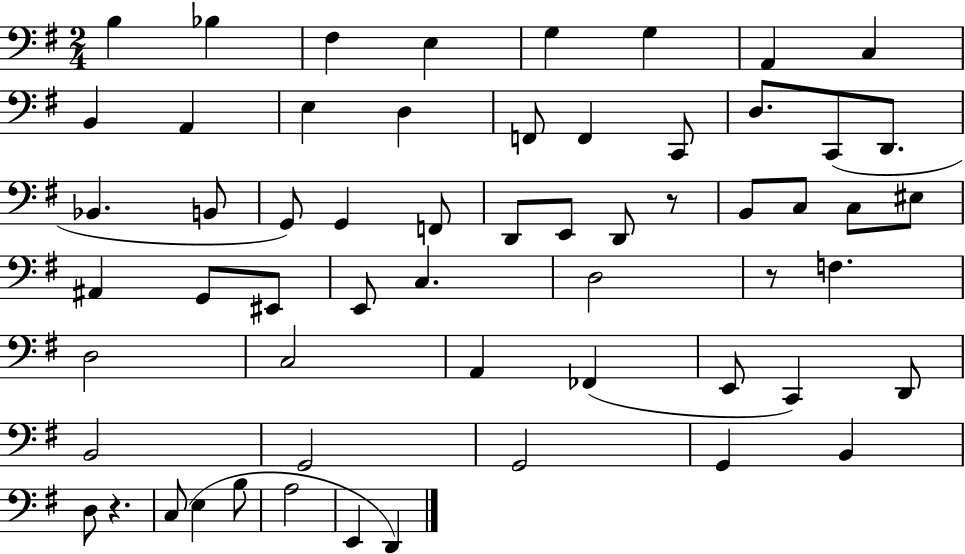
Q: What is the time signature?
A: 2/4